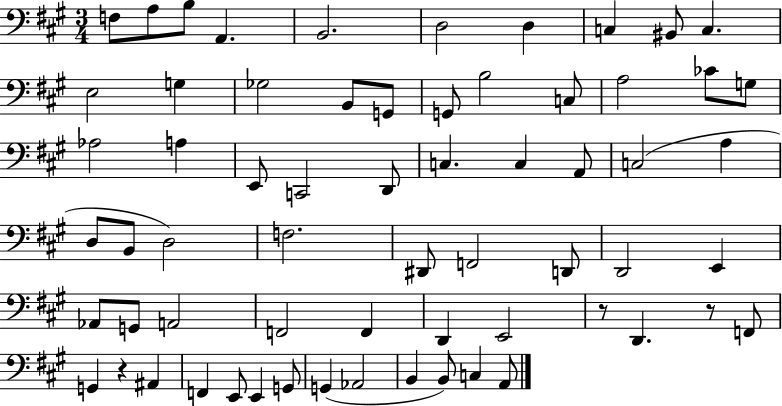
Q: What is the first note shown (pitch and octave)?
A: F3